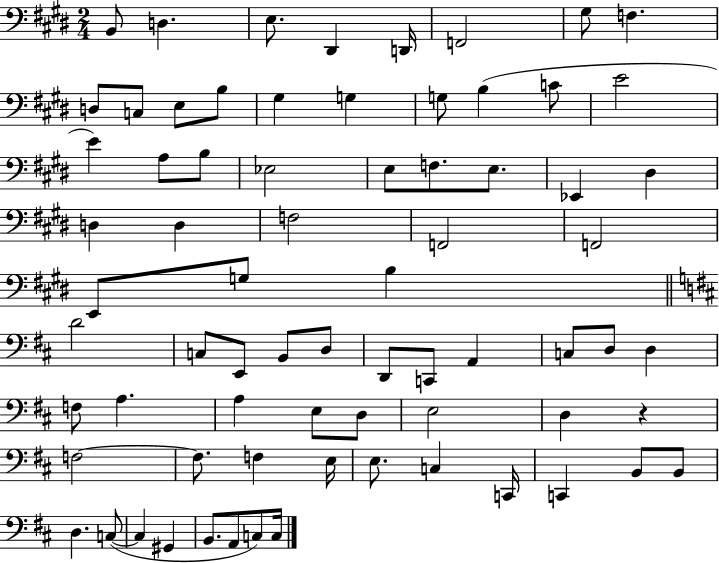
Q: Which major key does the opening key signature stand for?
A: E major